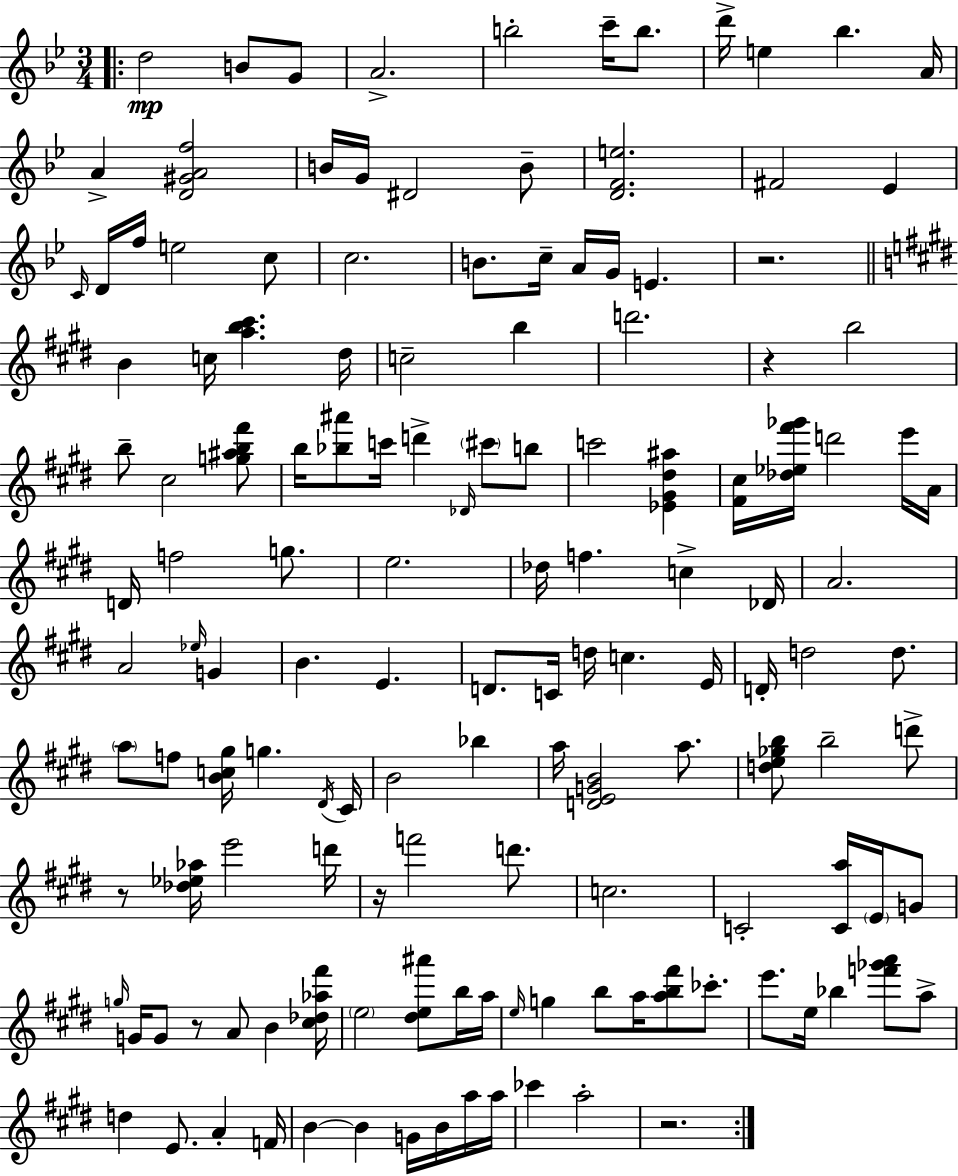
D5/h B4/e G4/e A4/h. B5/h C6/s B5/e. D6/s E5/q Bb5/q. A4/s A4/q [D4,G#4,A4,F5]/h B4/s G4/s D#4/h B4/e [D4,F4,E5]/h. F#4/h Eb4/q {C4/s} D4/s F5/s E5/h C5/e C5/h. B4/e. C5/s A4/s G4/s E4/q. R/h. B4/q C5/s [A5,B5,C#6]/q. D#5/s C5/h B5/q D6/h. R/q B5/h B5/e C#5/h [G5,A#5,B5,F#6]/e B5/s [Bb5,A#6]/e C6/s D6/q {Db4/s} C#6/e B5/e C6/h [Eb4,G#4,D#5,A#5]/q [F#4,C#5]/s [Db5,Eb5,F#6,Gb6]/s D6/h E6/s A4/s D4/s F5/h G5/e. E5/h. Db5/s F5/q. C5/q Db4/s A4/h. A4/h {Eb5/s} G4/q B4/q. E4/q. D4/e. C4/s D5/s C5/q. E4/s D4/s D5/h D5/e. A5/e F5/e [B4,C5,G#5]/s G5/q. {D#4/s} C#4/s B4/h Bb5/q A5/s [D4,E4,G4,B4]/h A5/e. [D5,E5,Gb5,B5]/e B5/h D6/e R/e [Db5,Eb5,Ab5]/s E6/h D6/s R/s F6/h D6/e. C5/h. C4/h [C4,A5]/s E4/s G4/e {G5/s} G4/s G4/e R/e A4/e B4/q [C#5,Db5,Ab5,F#6]/s E5/h [D#5,E5,A#6]/e B5/s A5/s {E5/s} G5/q B5/e A5/s [A5,B5,F#6]/e Cb6/e. E6/e. E5/s Bb5/q [F6,Gb6,A6]/e A5/e D5/q E4/e. A4/q F4/s B4/q B4/q G4/s B4/s A5/s A5/s Cb6/q A5/h R/h.